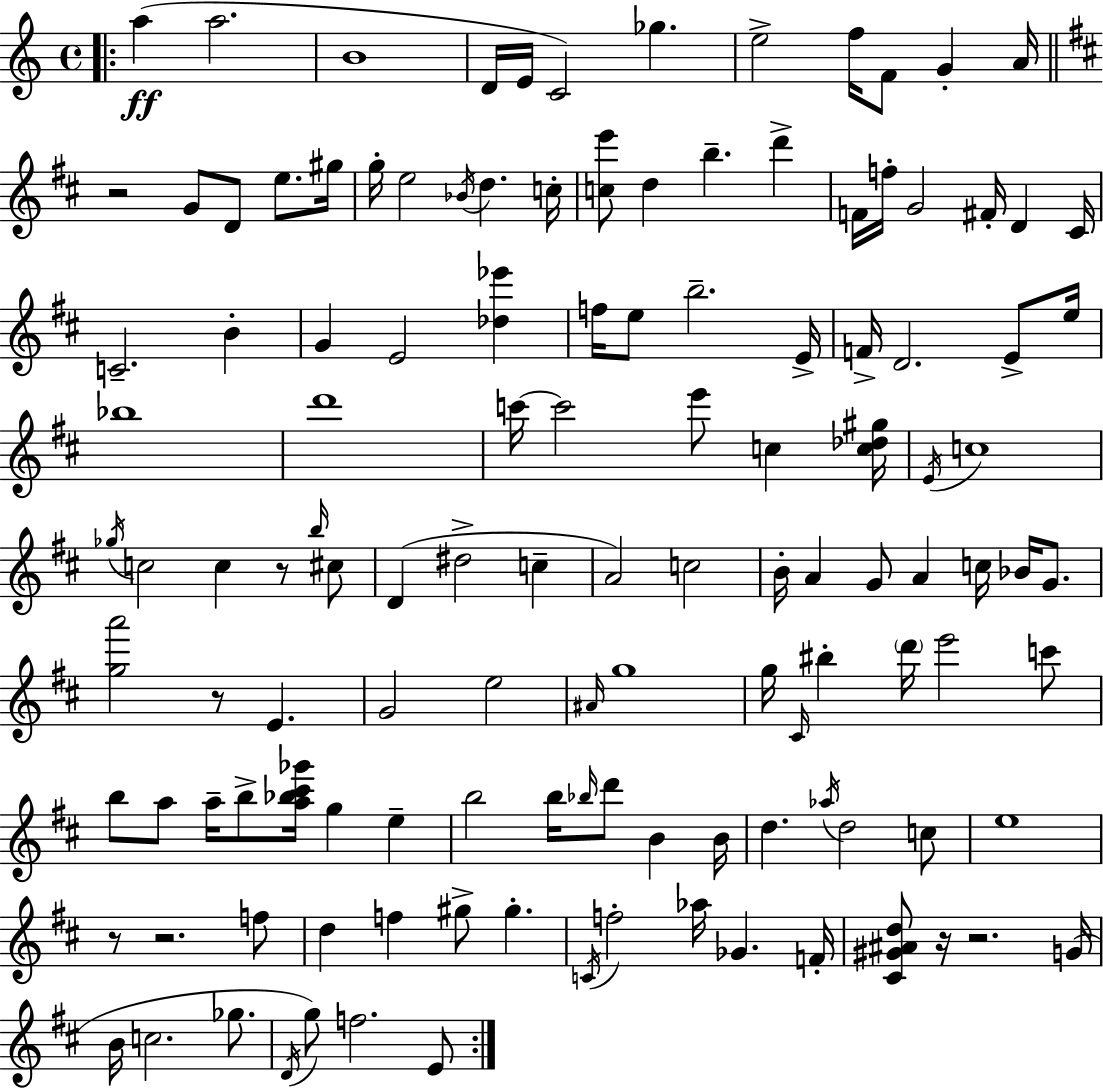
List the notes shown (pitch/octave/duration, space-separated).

A5/q A5/h. B4/w D4/s E4/s C4/h Gb5/q. E5/h F5/s F4/e G4/q A4/s R/h G4/e D4/e E5/e. G#5/s G5/s E5/h {Bb4/s} D5/q. C5/s [C5,E6]/e D5/q B5/q. D6/q F4/s F5/s G4/h F#4/s D4/q C#4/s C4/h. B4/q G4/q E4/h [Db5,Eb6]/q F5/s E5/e B5/h. E4/s F4/s D4/h. E4/e E5/s Bb5/w D6/w C6/s C6/h E6/e C5/q [C5,Db5,G#5]/s {E4/s} C5/w {Gb5/s} C5/h C5/q R/e {B5/s} C#5/e D4/q D#5/h C5/q A4/h C5/h B4/s A4/q G4/e A4/q C5/s Bb4/s G4/e. [G5,A6]/h R/e E4/q. G4/h E5/h {A#4/s} G5/w G5/s {C#4/s} B#5/q D6/s E6/h C6/e B5/e A5/e A5/s B5/e [A5,Bb5,C#6,Gb6]/s G5/q E5/q B5/h B5/s {Bb5/s} D6/e B4/q B4/s D5/q. {Ab5/s} D5/h C5/e E5/w R/e R/h. F5/e D5/q F5/q G#5/e G#5/q. {C4/s} F5/h Ab5/s Gb4/q. F4/s [C#4,G#4,A#4,D5]/e R/s R/h. G4/s B4/s C5/h. Gb5/e. {D4/s} G5/e F5/h. E4/e